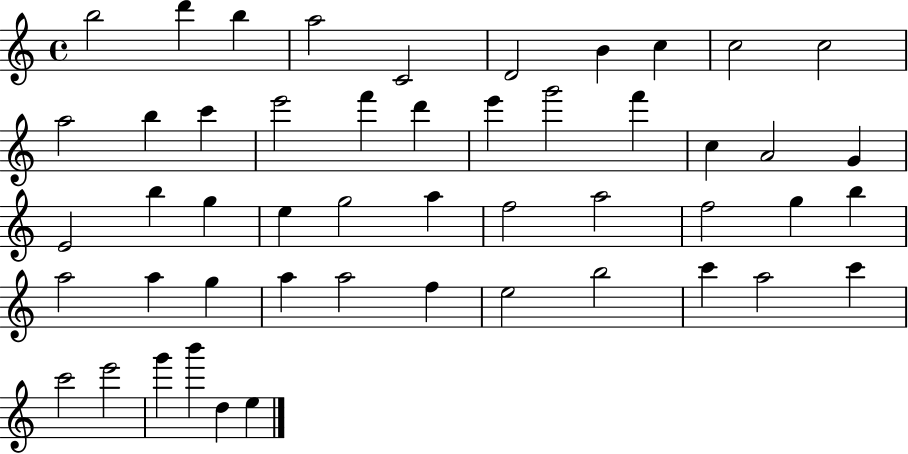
{
  \clef treble
  \time 4/4
  \defaultTimeSignature
  \key c \major
  b''2 d'''4 b''4 | a''2 c'2 | d'2 b'4 c''4 | c''2 c''2 | \break a''2 b''4 c'''4 | e'''2 f'''4 d'''4 | e'''4 g'''2 f'''4 | c''4 a'2 g'4 | \break e'2 b''4 g''4 | e''4 g''2 a''4 | f''2 a''2 | f''2 g''4 b''4 | \break a''2 a''4 g''4 | a''4 a''2 f''4 | e''2 b''2 | c'''4 a''2 c'''4 | \break c'''2 e'''2 | g'''4 b'''4 d''4 e''4 | \bar "|."
}